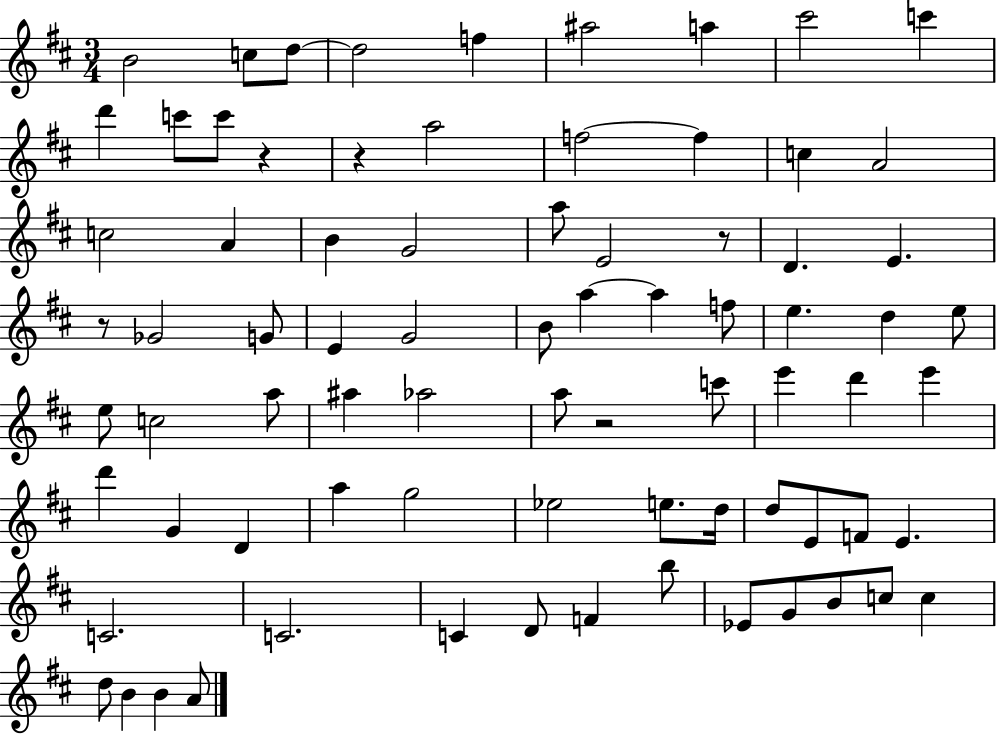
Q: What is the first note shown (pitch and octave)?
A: B4